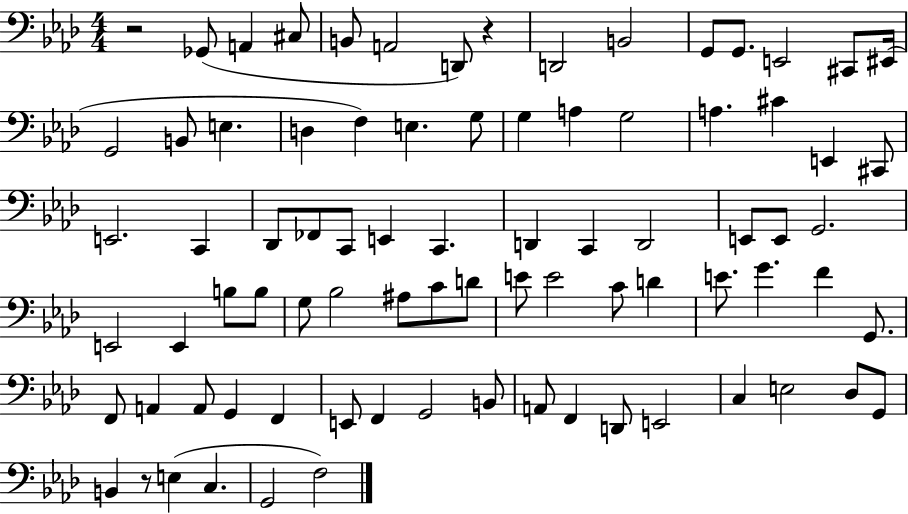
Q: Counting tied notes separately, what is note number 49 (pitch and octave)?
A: D4